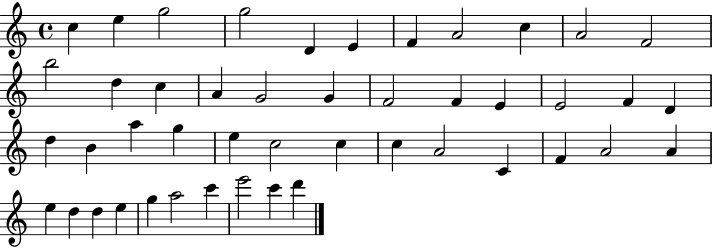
X:1
T:
M:C
L:1/8
K:C
c2 e2 g4 | g4 D2 E2 | F2 A4 c2 | A4 F4 |
b4 d2 c2 | A2 G4 G2 | F4 F2 E2 | E4 F2 D2 |
d2 B2 a2 g2 | e2 c4 c2 | c2 A4 C2 | F2 A4 A2 |
e2 d2 d2 e2 | g2 a4 c'2 | e'4 c'2 d'2 |]